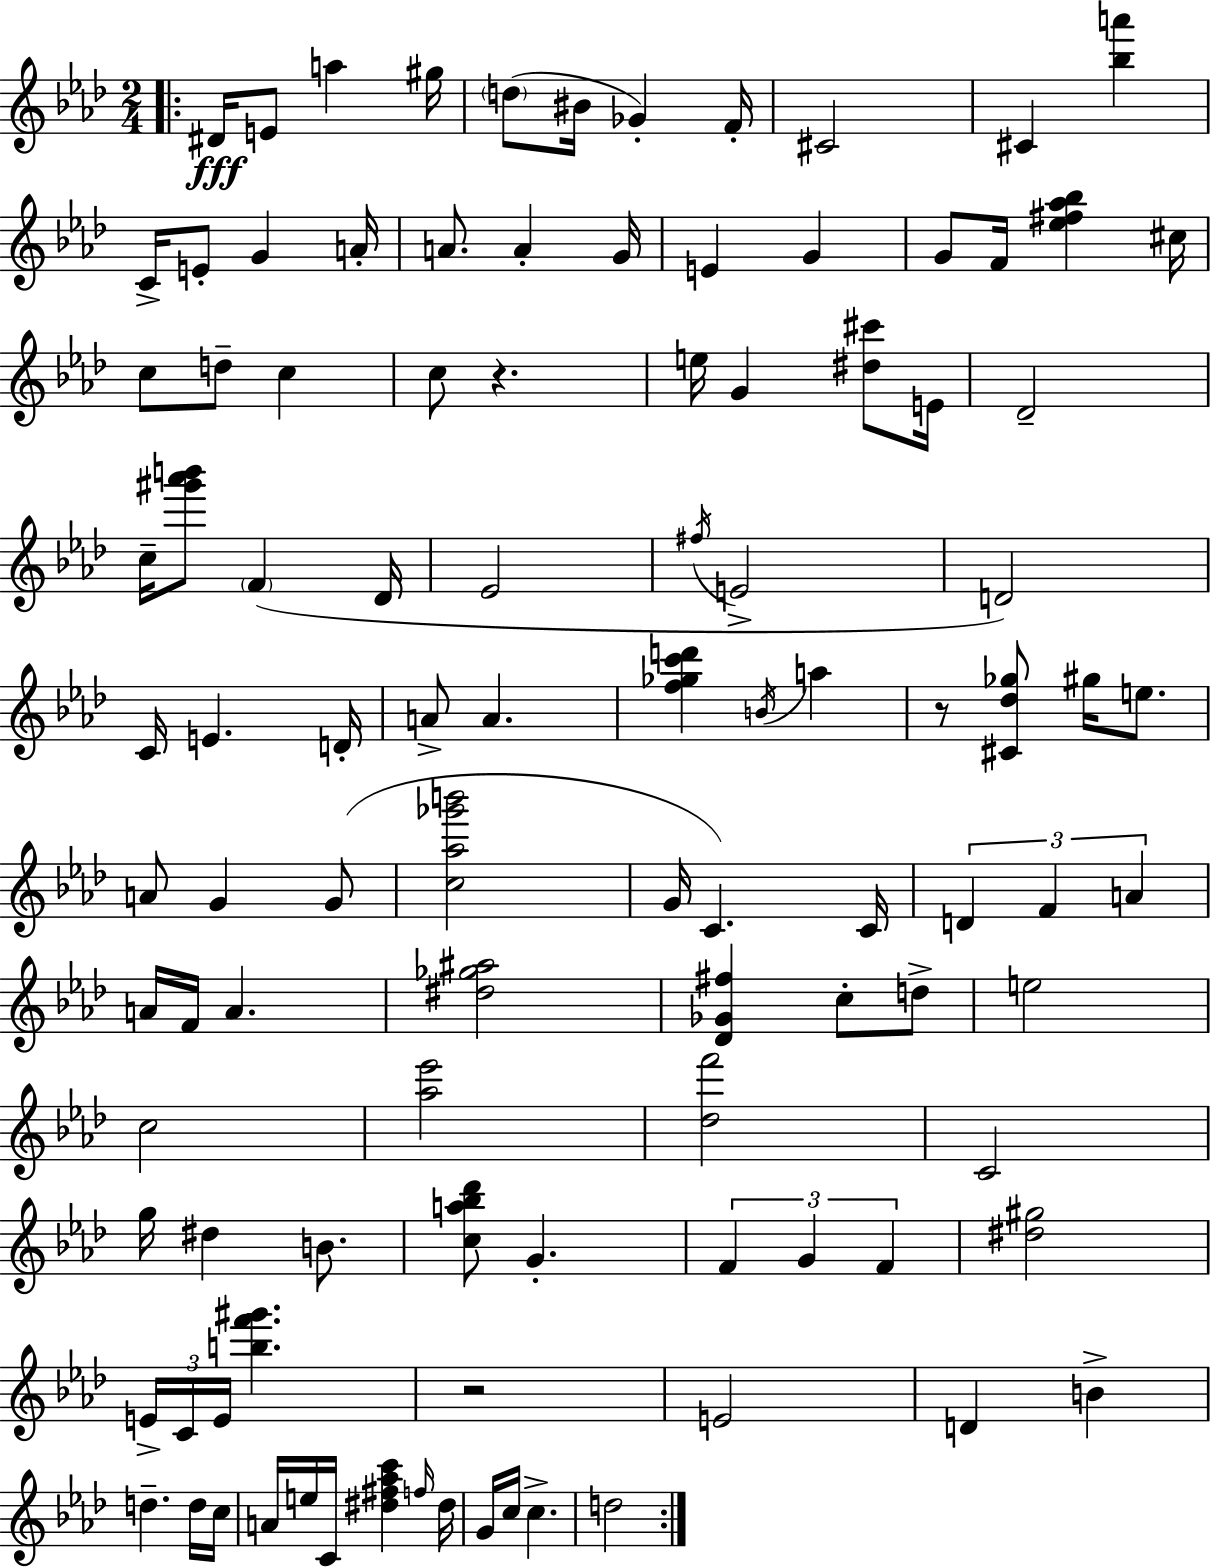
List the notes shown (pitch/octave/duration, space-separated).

D#4/s E4/e A5/q G#5/s D5/e B#4/s Gb4/q F4/s C#4/h C#4/q [Bb5,A6]/q C4/s E4/e G4/q A4/s A4/e. A4/q G4/s E4/q G4/q G4/e F4/s [Eb5,F#5,Ab5,Bb5]/q C#5/s C5/e D5/e C5/q C5/e R/q. E5/s G4/q [D#5,C#6]/e E4/s Db4/h C5/s [G#6,Ab6,B6]/e F4/q Db4/s Eb4/h {F#5/s} E4/h D4/h C4/s E4/q. D4/s A4/e A4/q. [F5,Gb5,C6,D6]/q {B4/s} A5/q R/e [C#4,Db5,Gb5]/e G#5/s E5/e. A4/e G4/q G4/e [C5,Ab5,Gb6,B6]/h G4/s C4/q. C4/s 3(D4/q F4/q A4/q) A4/s F4/s A4/q. [D#5,Gb5,A#5]/h [Db4,Gb4,F#5]/q C5/e D5/e E5/h C5/h [Ab5,Eb6]/h [Db5,F6]/h C4/h G5/s D#5/q B4/e. [C5,A5,Bb5,Db6]/e G4/q. 3(F4/q G4/q F4/q) [D#5,G#5]/h 3(E4/s C4/s E4/s) [B5,F6,G#6]/q. R/h E4/h D4/q B4/q D5/q. D5/s C5/s A4/s E5/s C4/s [D#5,F#5,Ab5,C6]/q {F5/s} D#5/s G4/s C5/s C5/q. D5/h